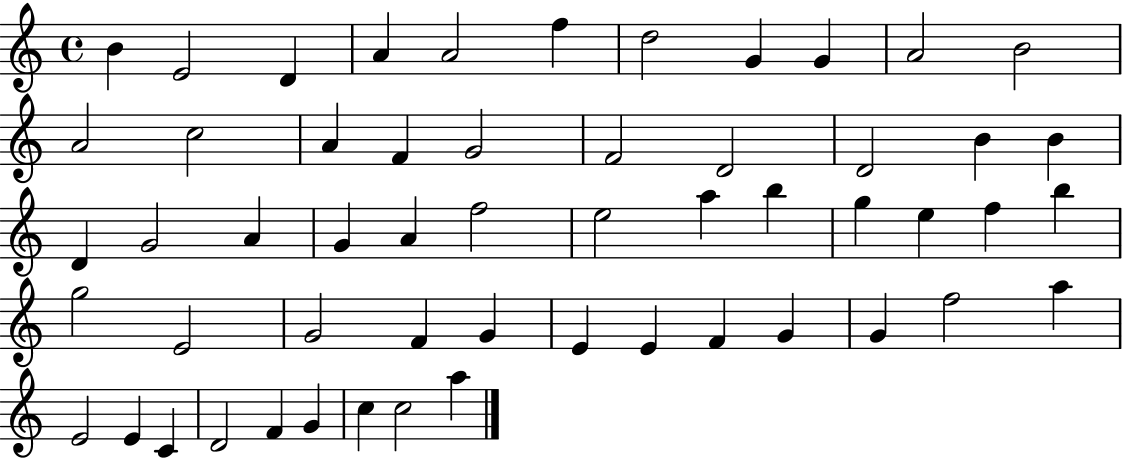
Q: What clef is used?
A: treble